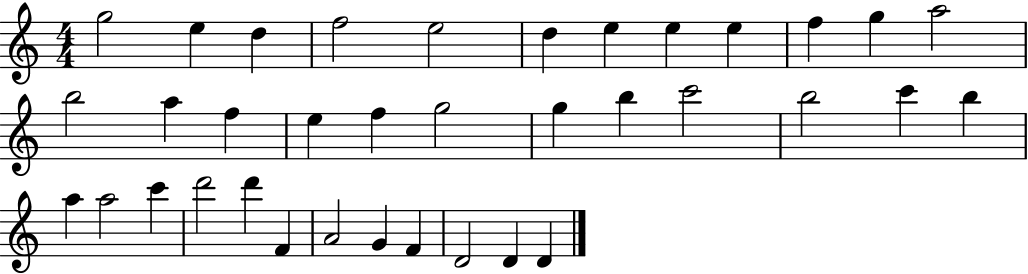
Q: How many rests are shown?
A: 0